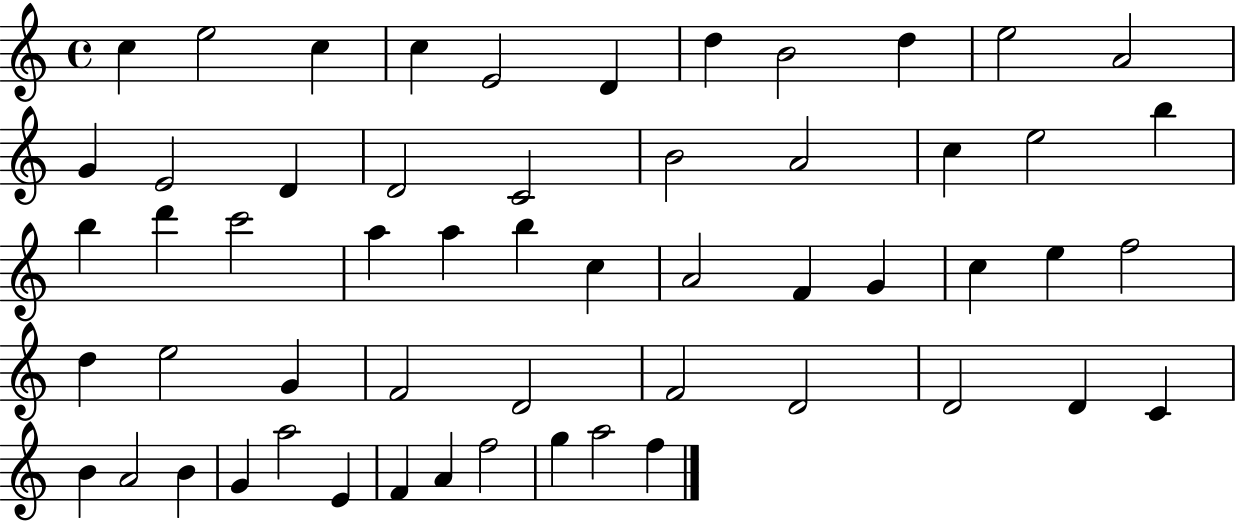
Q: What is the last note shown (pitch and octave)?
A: F5